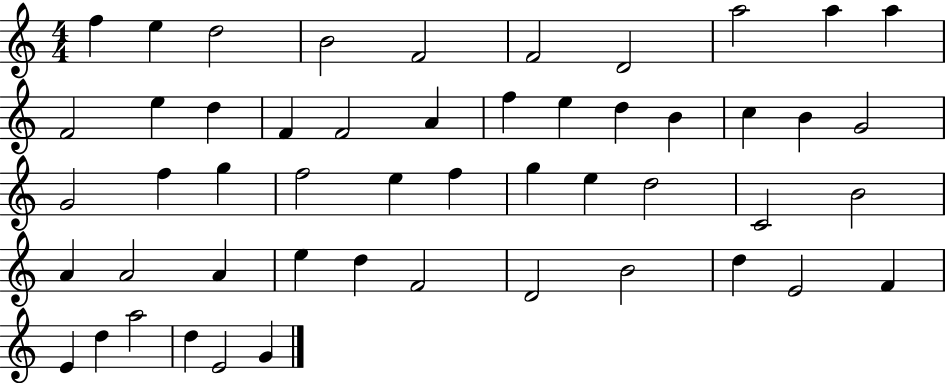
F5/q E5/q D5/h B4/h F4/h F4/h D4/h A5/h A5/q A5/q F4/h E5/q D5/q F4/q F4/h A4/q F5/q E5/q D5/q B4/q C5/q B4/q G4/h G4/h F5/q G5/q F5/h E5/q F5/q G5/q E5/q D5/h C4/h B4/h A4/q A4/h A4/q E5/q D5/q F4/h D4/h B4/h D5/q E4/h F4/q E4/q D5/q A5/h D5/q E4/h G4/q